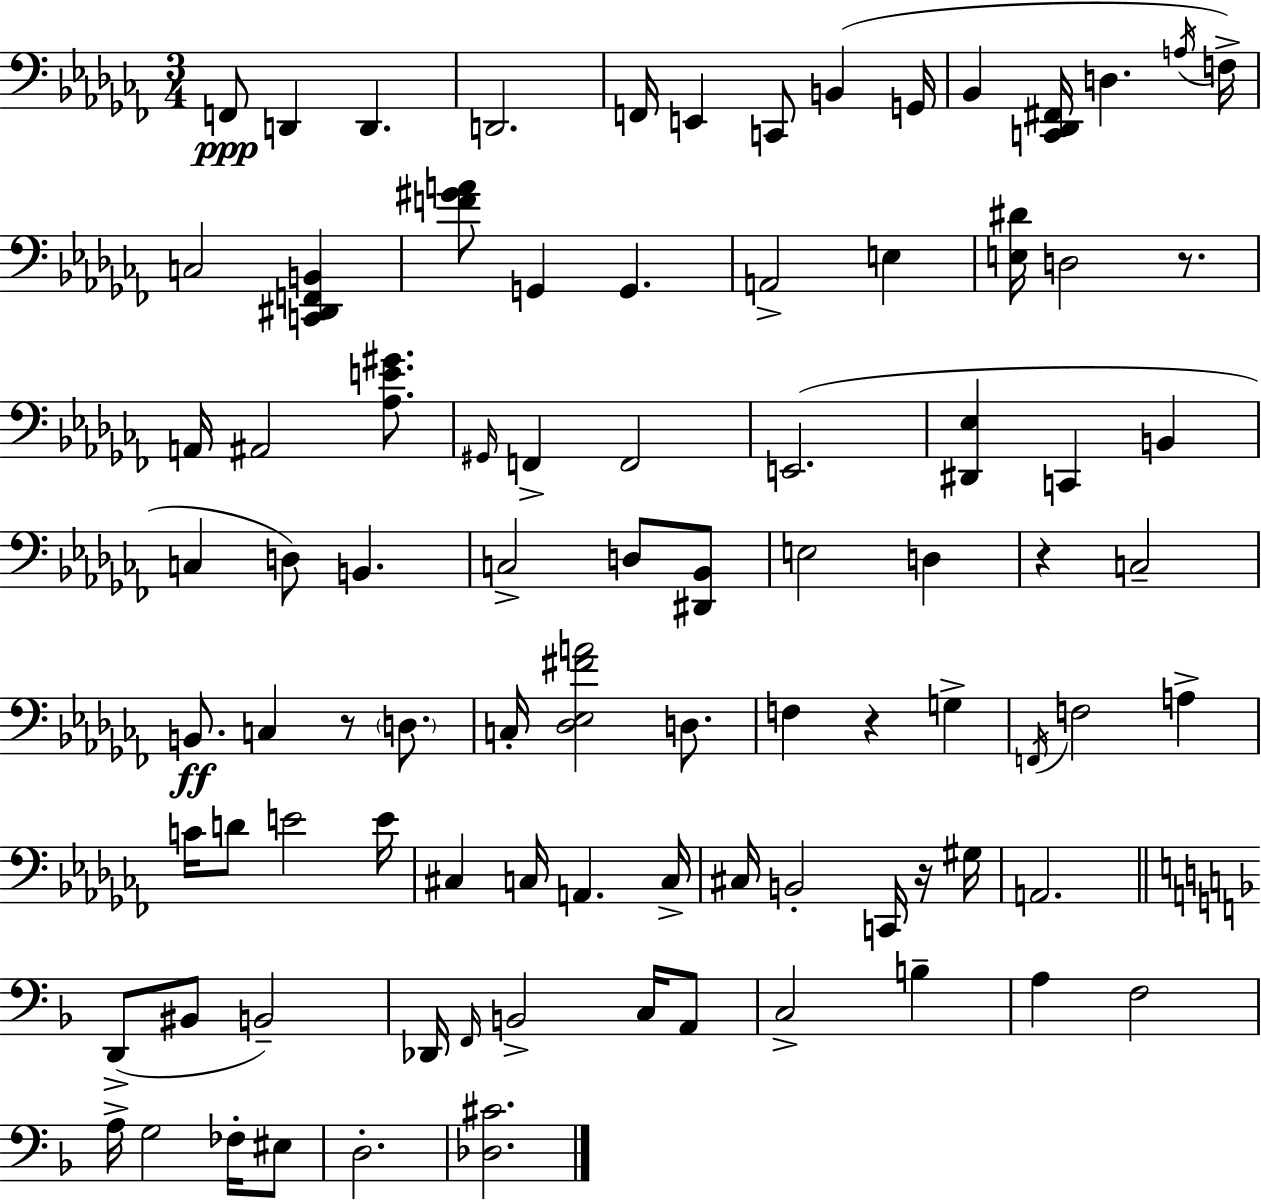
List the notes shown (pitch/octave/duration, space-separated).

F2/e D2/q D2/q. D2/h. F2/s E2/q C2/e B2/q G2/s Bb2/q [C2,Db2,F#2]/s D3/q. {A3/s} F3/s C3/h [C2,D#2,F2,B2]/q [F4,G#4,A4]/e G2/q G2/q. A2/h E3/q [E3,D#4]/s D3/h R/e. A2/s A#2/h [Ab3,E4,G#4]/e. {G#2/s} F2/q F2/h E2/h. [D#2,Eb3]/q C2/q B2/q C3/q D3/e B2/q. C3/h D3/e [D#2,Bb2]/e E3/h D3/q R/q C3/h B2/e. C3/q R/e D3/e. C3/s [Db3,Eb3,F#4,A4]/h D3/e. F3/q R/q G3/q {F2/s} F3/h A3/q C4/s D4/e E4/h E4/s C#3/q C3/s A2/q. C3/s C#3/s B2/h C2/s R/s G#3/s A2/h. D2/e B#2/e B2/h Db2/s {F2/s} B2/h C3/s A2/e C3/h B3/q A3/q F3/h A3/s G3/h Fb3/s E#3/e D3/h. [Db3,C#4]/h.